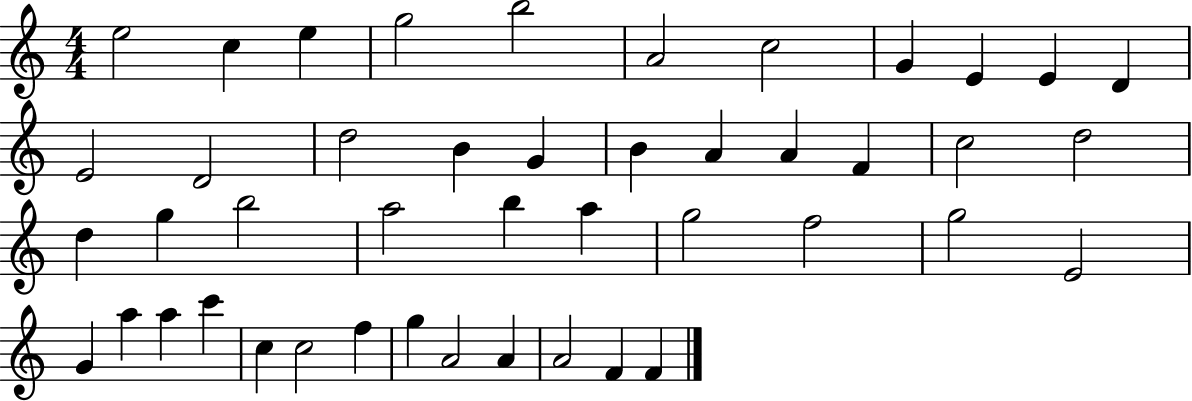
{
  \clef treble
  \numericTimeSignature
  \time 4/4
  \key c \major
  e''2 c''4 e''4 | g''2 b''2 | a'2 c''2 | g'4 e'4 e'4 d'4 | \break e'2 d'2 | d''2 b'4 g'4 | b'4 a'4 a'4 f'4 | c''2 d''2 | \break d''4 g''4 b''2 | a''2 b''4 a''4 | g''2 f''2 | g''2 e'2 | \break g'4 a''4 a''4 c'''4 | c''4 c''2 f''4 | g''4 a'2 a'4 | a'2 f'4 f'4 | \break \bar "|."
}